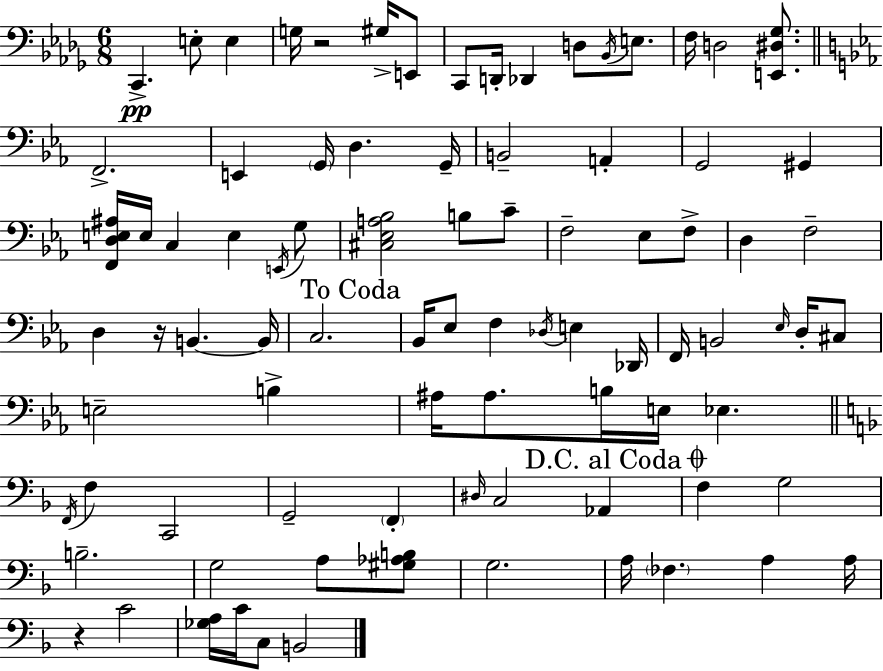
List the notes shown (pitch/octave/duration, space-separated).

C2/q. E3/e E3/q G3/s R/h G#3/s E2/e C2/e D2/s Db2/q D3/e {Bb2/s} E3/e. F3/s D3/h [E2,D#3,Gb3]/e. F2/h. E2/q G2/s D3/q. G2/s B2/h A2/q G2/h G#2/q [F2,D3,E3,A#3]/s E3/s C3/q E3/q {E2/s} G3/e [C#3,Eb3,A3,Bb3]/h B3/e C4/e F3/h Eb3/e F3/e D3/q F3/h D3/q R/s B2/q. B2/s C3/h. Bb2/s Eb3/e F3/q {Db3/s} E3/q Db2/s F2/s B2/h {Eb3/s} D3/s C#3/e E3/h B3/q A#3/s A#3/e. B3/s E3/s Eb3/q. {F2/s} F3/q C2/h G2/h F2/q {D#3/s} C3/h Ab2/q F3/q G3/h B3/h. G3/h A3/e [G#3,Ab3,B3]/e G3/h. A3/s Fb3/q. A3/q A3/s R/q C4/h [Gb3,A3]/s C4/s C3/e B2/h